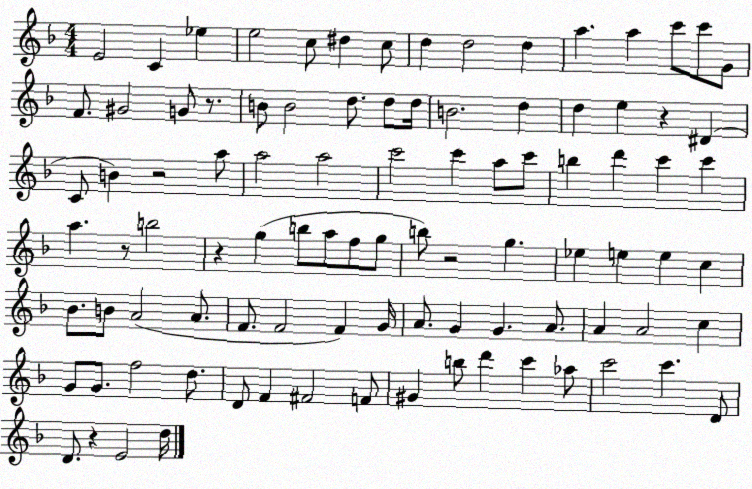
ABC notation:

X:1
T:
M:4/4
L:1/8
K:F
E4 C2 _e2 | e4 c ^d2 c | d2 d4 d2 | a3 a2 c' c' G |
F3/2 ^G4 =G z3/2 | =B =B4 d3/2 d d/2 | =B6 d2 | d2 e2 z2 (^D2 |
C =B2) z4 a | a4 a4 | c'4 c'2 a c' | =b2 d'2 c'2 c'2 |
a3 z =b4 | z2 (g2 =b a f g | =b) z4 g3 | _e2 =e2 =e2 c2 |
B3/2 =B (A4 A3/2 | F3/2 F4 F2) G/2 | A3/2 G2 G3 A3/2 | A2 A4 c2 |
G G3/2 f4 d3/2 | D F2 ^F4 =F | ^G2 =b d'2 c'2 _a | c'4 c'3 D |
D3/2 z2 E4 d/2 |]